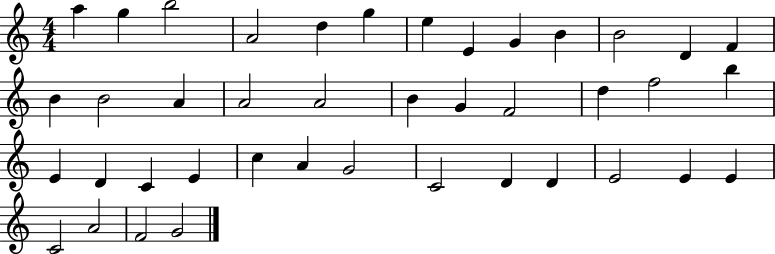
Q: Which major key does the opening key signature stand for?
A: C major